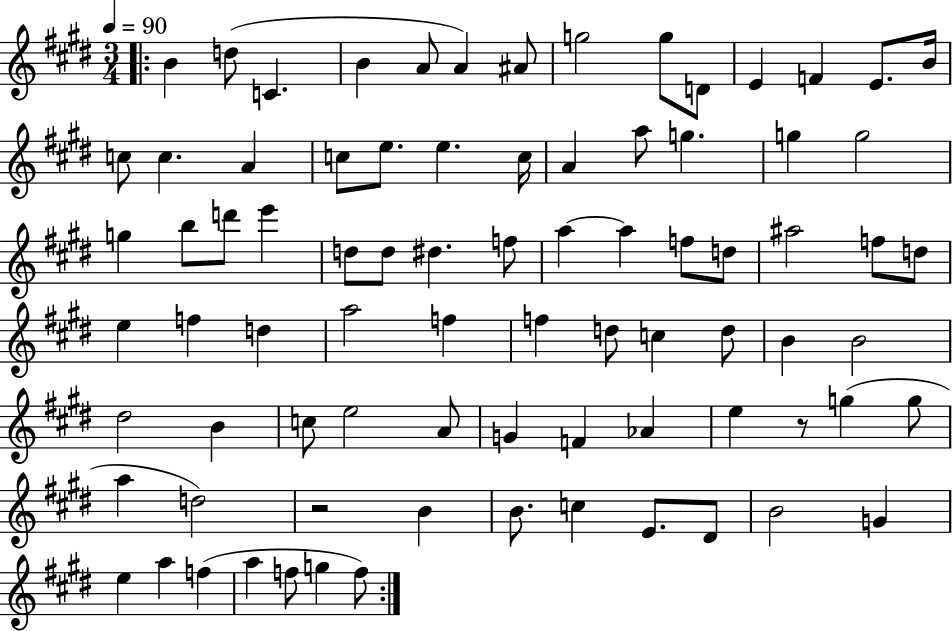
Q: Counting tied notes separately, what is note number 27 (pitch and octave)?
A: G5